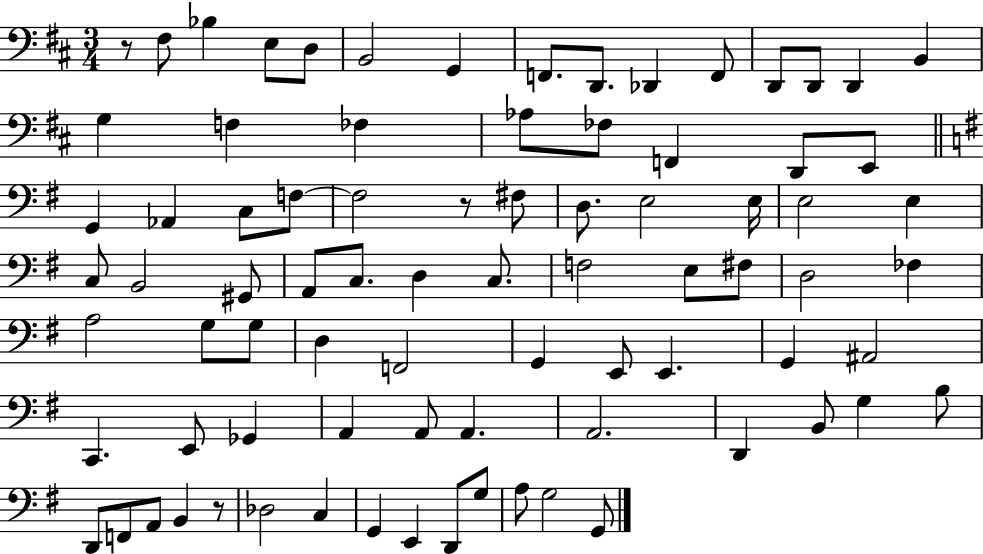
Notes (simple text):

R/e F#3/e Bb3/q E3/e D3/e B2/h G2/q F2/e. D2/e. Db2/q F2/e D2/e D2/e D2/q B2/q G3/q F3/q Fb3/q Ab3/e Fb3/e F2/q D2/e E2/e G2/q Ab2/q C3/e F3/e F3/h R/e F#3/e D3/e. E3/h E3/s E3/h E3/q C3/e B2/h G#2/e A2/e C3/e. D3/q C3/e. F3/h E3/e F#3/e D3/h Fb3/q A3/h G3/e G3/e D3/q F2/h G2/q E2/e E2/q. G2/q A#2/h C2/q. E2/e Gb2/q A2/q A2/e A2/q. A2/h. D2/q B2/e G3/q B3/e D2/e F2/e A2/e B2/q R/e Db3/h C3/q G2/q E2/q D2/e G3/e A3/e G3/h G2/e